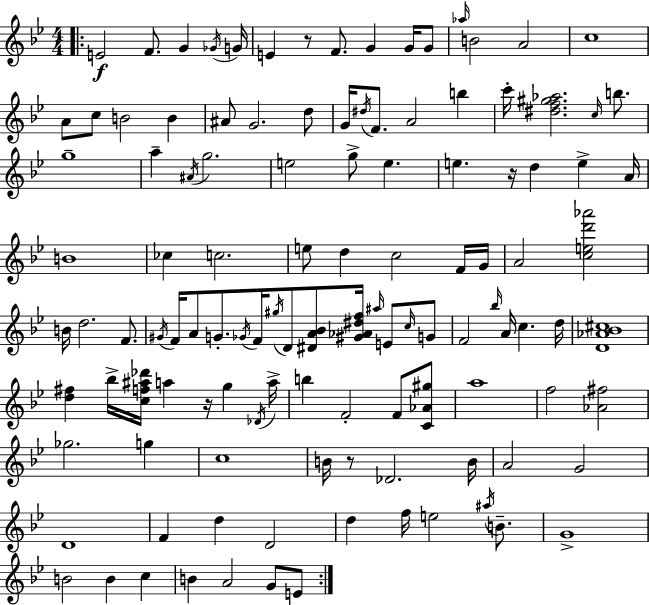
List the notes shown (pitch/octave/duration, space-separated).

E4/h F4/e. G4/q {Gb4/s} G4/s E4/q R/e F4/e. G4/q G4/s G4/e {Ab5/s} B4/h A4/h C5/w A4/e C5/e B4/h B4/q A#4/e G4/h. D5/e G4/s {D#5/s} F4/e. A4/h B5/q C6/s [D#5,F5,G#5,Ab5]/h. {C5/s} B5/e. G5/w A5/q {A#4/s} G5/h. E5/h G5/e E5/q. E5/q. R/s D5/q E5/q A4/s B4/w Cb5/q C5/h. E5/e D5/q C5/h F4/s G4/s A4/h [C5,E5,D6,Ab6]/h B4/s D5/h. F4/e. {G#4/s} F4/s A4/e G4/e. {Gb4/s} F4/s {G#5/s} D4/e [D#4,A4,Bb4]/e [G#4,Ab4,D#5,F5]/s {A#5/s} E4/e {C5/s} G4/e F4/h {Bb5/s} A4/s C5/q. D5/s [D4,Ab4,Bb4,C#5]/w [D5,F#5]/q Bb5/s [C5,F5,A#5,Db6]/s A5/q R/s G5/q {Db4/s} A5/s B5/q F4/h F4/e [C4,Ab4,G#5]/e A5/w F5/h [Ab4,F#5]/h Gb5/h. G5/q C5/w B4/s R/e Db4/h. B4/s A4/h G4/h D4/w F4/q D5/q D4/h D5/q F5/s E5/h {A#5/s} B4/e. G4/w B4/h B4/q C5/q B4/q A4/h G4/e E4/e